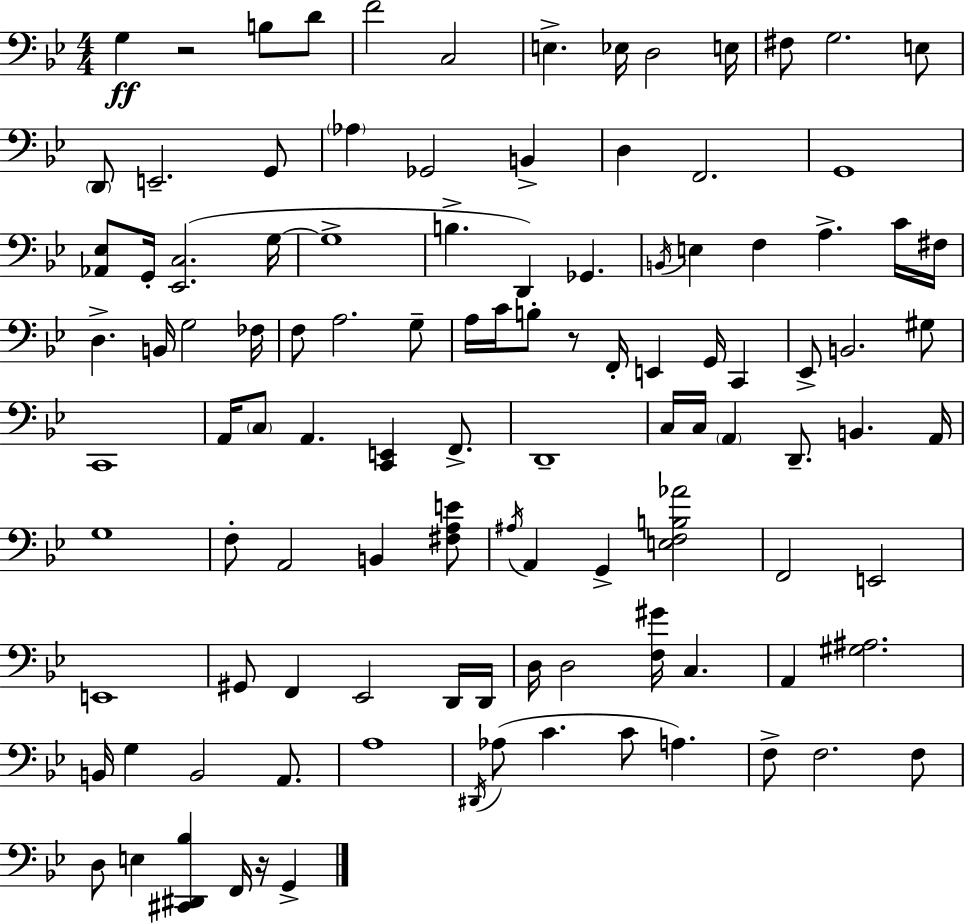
G3/q R/h B3/e D4/e F4/h C3/h E3/q. Eb3/s D3/h E3/s F#3/e G3/h. E3/e D2/e E2/h. G2/e Ab3/q Gb2/h B2/q D3/q F2/h. G2/w [Ab2,Eb3]/e G2/s [Eb2,C3]/h. G3/s G3/w B3/q. D2/q Gb2/q. {B2/s} E3/q F3/q A3/q. C4/s F#3/s D3/q. B2/s G3/h Fb3/s F3/e A3/h. G3/e A3/s C4/s B3/e R/e F2/s E2/q G2/s C2/q Eb2/e B2/h. G#3/e C2/w A2/s C3/e A2/q. [C2,E2]/q F2/e. D2/w C3/s C3/s A2/q D2/e. B2/q. A2/s G3/w F3/e A2/h B2/q [F#3,A3,E4]/e {A#3/s} A2/q G2/q [E3,F3,B3,Ab4]/h F2/h E2/h E2/w G#2/e F2/q Eb2/h D2/s D2/s D3/s D3/h [F3,G#4]/s C3/q. A2/q [G#3,A#3]/h. B2/s G3/q B2/h A2/e. A3/w {D#2/s} Ab3/e C4/q. C4/e A3/q. F3/e F3/h. F3/e D3/e E3/q [C#2,D#2,Bb3]/q F2/s R/s G2/q